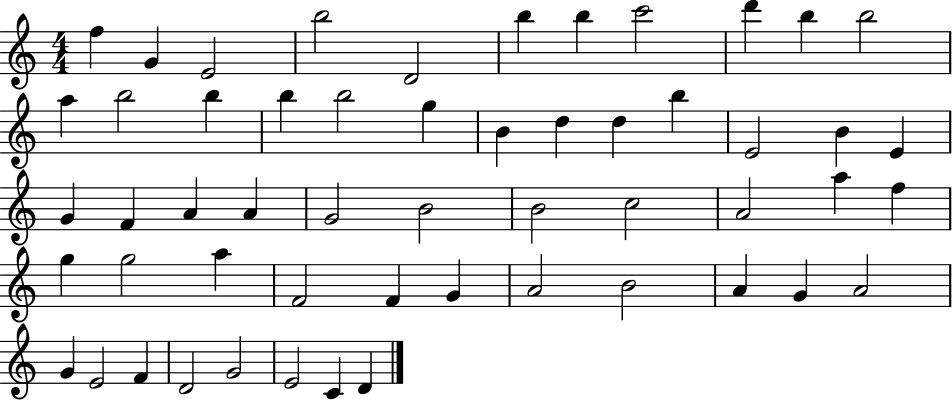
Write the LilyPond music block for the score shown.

{
  \clef treble
  \numericTimeSignature
  \time 4/4
  \key c \major
  f''4 g'4 e'2 | b''2 d'2 | b''4 b''4 c'''2 | d'''4 b''4 b''2 | \break a''4 b''2 b''4 | b''4 b''2 g''4 | b'4 d''4 d''4 b''4 | e'2 b'4 e'4 | \break g'4 f'4 a'4 a'4 | g'2 b'2 | b'2 c''2 | a'2 a''4 f''4 | \break g''4 g''2 a''4 | f'2 f'4 g'4 | a'2 b'2 | a'4 g'4 a'2 | \break g'4 e'2 f'4 | d'2 g'2 | e'2 c'4 d'4 | \bar "|."
}